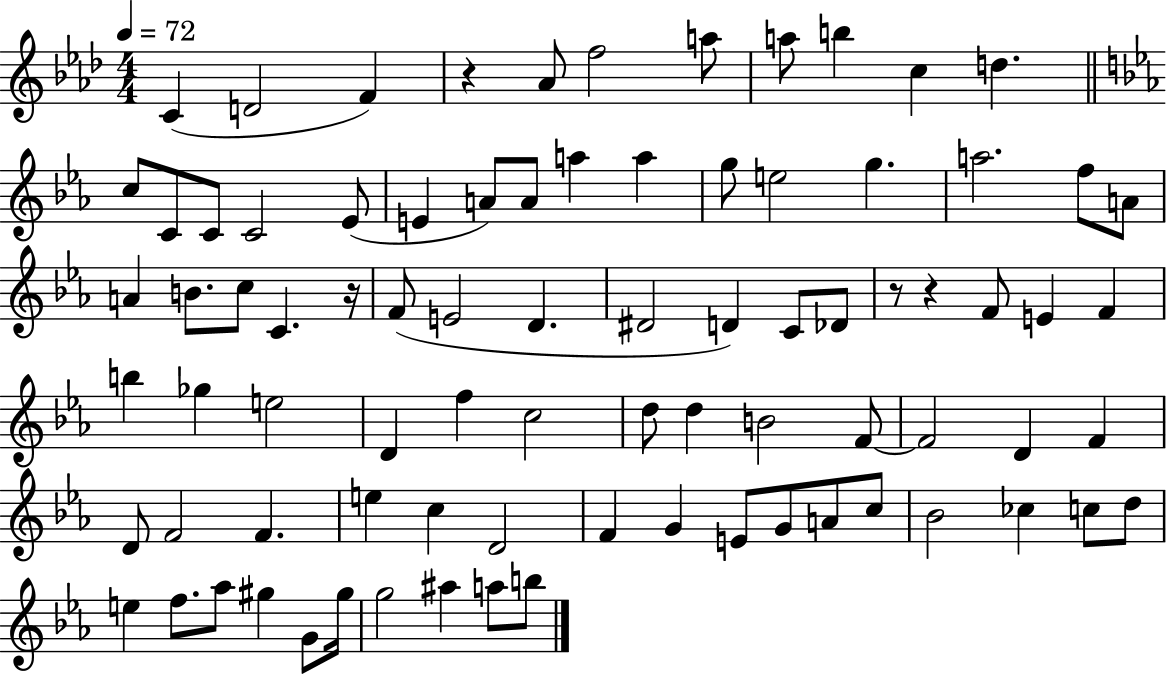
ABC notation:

X:1
T:
M:4/4
L:1/8
Q:1/4=72
K:Ab
(C2 =D4 F2) | z2 A f4 =a | =a =b2 c2 =d3 ||
K:Eb
c C C C4 (E | =E2 =A) =A =a2 =a2 | g =e4 g3 | =a6 f =A |
=A2 =B3/2 c C3 z/2 | (F =E4 D3 | ^D4 =D2) C _D | z z2 F =E2 F2 |
=b2 _g2 =e4 | D2 f2 c4 | d d2 =B4 F- | F4 D2 F2 |
D F4 F3 | =e2 c2 D4 | F2 G2 =E G =A c | B4 _c2 =c d |
=e2 f3/2 a ^g2 =G ^g/2 | g4 ^a2 =a =b |]